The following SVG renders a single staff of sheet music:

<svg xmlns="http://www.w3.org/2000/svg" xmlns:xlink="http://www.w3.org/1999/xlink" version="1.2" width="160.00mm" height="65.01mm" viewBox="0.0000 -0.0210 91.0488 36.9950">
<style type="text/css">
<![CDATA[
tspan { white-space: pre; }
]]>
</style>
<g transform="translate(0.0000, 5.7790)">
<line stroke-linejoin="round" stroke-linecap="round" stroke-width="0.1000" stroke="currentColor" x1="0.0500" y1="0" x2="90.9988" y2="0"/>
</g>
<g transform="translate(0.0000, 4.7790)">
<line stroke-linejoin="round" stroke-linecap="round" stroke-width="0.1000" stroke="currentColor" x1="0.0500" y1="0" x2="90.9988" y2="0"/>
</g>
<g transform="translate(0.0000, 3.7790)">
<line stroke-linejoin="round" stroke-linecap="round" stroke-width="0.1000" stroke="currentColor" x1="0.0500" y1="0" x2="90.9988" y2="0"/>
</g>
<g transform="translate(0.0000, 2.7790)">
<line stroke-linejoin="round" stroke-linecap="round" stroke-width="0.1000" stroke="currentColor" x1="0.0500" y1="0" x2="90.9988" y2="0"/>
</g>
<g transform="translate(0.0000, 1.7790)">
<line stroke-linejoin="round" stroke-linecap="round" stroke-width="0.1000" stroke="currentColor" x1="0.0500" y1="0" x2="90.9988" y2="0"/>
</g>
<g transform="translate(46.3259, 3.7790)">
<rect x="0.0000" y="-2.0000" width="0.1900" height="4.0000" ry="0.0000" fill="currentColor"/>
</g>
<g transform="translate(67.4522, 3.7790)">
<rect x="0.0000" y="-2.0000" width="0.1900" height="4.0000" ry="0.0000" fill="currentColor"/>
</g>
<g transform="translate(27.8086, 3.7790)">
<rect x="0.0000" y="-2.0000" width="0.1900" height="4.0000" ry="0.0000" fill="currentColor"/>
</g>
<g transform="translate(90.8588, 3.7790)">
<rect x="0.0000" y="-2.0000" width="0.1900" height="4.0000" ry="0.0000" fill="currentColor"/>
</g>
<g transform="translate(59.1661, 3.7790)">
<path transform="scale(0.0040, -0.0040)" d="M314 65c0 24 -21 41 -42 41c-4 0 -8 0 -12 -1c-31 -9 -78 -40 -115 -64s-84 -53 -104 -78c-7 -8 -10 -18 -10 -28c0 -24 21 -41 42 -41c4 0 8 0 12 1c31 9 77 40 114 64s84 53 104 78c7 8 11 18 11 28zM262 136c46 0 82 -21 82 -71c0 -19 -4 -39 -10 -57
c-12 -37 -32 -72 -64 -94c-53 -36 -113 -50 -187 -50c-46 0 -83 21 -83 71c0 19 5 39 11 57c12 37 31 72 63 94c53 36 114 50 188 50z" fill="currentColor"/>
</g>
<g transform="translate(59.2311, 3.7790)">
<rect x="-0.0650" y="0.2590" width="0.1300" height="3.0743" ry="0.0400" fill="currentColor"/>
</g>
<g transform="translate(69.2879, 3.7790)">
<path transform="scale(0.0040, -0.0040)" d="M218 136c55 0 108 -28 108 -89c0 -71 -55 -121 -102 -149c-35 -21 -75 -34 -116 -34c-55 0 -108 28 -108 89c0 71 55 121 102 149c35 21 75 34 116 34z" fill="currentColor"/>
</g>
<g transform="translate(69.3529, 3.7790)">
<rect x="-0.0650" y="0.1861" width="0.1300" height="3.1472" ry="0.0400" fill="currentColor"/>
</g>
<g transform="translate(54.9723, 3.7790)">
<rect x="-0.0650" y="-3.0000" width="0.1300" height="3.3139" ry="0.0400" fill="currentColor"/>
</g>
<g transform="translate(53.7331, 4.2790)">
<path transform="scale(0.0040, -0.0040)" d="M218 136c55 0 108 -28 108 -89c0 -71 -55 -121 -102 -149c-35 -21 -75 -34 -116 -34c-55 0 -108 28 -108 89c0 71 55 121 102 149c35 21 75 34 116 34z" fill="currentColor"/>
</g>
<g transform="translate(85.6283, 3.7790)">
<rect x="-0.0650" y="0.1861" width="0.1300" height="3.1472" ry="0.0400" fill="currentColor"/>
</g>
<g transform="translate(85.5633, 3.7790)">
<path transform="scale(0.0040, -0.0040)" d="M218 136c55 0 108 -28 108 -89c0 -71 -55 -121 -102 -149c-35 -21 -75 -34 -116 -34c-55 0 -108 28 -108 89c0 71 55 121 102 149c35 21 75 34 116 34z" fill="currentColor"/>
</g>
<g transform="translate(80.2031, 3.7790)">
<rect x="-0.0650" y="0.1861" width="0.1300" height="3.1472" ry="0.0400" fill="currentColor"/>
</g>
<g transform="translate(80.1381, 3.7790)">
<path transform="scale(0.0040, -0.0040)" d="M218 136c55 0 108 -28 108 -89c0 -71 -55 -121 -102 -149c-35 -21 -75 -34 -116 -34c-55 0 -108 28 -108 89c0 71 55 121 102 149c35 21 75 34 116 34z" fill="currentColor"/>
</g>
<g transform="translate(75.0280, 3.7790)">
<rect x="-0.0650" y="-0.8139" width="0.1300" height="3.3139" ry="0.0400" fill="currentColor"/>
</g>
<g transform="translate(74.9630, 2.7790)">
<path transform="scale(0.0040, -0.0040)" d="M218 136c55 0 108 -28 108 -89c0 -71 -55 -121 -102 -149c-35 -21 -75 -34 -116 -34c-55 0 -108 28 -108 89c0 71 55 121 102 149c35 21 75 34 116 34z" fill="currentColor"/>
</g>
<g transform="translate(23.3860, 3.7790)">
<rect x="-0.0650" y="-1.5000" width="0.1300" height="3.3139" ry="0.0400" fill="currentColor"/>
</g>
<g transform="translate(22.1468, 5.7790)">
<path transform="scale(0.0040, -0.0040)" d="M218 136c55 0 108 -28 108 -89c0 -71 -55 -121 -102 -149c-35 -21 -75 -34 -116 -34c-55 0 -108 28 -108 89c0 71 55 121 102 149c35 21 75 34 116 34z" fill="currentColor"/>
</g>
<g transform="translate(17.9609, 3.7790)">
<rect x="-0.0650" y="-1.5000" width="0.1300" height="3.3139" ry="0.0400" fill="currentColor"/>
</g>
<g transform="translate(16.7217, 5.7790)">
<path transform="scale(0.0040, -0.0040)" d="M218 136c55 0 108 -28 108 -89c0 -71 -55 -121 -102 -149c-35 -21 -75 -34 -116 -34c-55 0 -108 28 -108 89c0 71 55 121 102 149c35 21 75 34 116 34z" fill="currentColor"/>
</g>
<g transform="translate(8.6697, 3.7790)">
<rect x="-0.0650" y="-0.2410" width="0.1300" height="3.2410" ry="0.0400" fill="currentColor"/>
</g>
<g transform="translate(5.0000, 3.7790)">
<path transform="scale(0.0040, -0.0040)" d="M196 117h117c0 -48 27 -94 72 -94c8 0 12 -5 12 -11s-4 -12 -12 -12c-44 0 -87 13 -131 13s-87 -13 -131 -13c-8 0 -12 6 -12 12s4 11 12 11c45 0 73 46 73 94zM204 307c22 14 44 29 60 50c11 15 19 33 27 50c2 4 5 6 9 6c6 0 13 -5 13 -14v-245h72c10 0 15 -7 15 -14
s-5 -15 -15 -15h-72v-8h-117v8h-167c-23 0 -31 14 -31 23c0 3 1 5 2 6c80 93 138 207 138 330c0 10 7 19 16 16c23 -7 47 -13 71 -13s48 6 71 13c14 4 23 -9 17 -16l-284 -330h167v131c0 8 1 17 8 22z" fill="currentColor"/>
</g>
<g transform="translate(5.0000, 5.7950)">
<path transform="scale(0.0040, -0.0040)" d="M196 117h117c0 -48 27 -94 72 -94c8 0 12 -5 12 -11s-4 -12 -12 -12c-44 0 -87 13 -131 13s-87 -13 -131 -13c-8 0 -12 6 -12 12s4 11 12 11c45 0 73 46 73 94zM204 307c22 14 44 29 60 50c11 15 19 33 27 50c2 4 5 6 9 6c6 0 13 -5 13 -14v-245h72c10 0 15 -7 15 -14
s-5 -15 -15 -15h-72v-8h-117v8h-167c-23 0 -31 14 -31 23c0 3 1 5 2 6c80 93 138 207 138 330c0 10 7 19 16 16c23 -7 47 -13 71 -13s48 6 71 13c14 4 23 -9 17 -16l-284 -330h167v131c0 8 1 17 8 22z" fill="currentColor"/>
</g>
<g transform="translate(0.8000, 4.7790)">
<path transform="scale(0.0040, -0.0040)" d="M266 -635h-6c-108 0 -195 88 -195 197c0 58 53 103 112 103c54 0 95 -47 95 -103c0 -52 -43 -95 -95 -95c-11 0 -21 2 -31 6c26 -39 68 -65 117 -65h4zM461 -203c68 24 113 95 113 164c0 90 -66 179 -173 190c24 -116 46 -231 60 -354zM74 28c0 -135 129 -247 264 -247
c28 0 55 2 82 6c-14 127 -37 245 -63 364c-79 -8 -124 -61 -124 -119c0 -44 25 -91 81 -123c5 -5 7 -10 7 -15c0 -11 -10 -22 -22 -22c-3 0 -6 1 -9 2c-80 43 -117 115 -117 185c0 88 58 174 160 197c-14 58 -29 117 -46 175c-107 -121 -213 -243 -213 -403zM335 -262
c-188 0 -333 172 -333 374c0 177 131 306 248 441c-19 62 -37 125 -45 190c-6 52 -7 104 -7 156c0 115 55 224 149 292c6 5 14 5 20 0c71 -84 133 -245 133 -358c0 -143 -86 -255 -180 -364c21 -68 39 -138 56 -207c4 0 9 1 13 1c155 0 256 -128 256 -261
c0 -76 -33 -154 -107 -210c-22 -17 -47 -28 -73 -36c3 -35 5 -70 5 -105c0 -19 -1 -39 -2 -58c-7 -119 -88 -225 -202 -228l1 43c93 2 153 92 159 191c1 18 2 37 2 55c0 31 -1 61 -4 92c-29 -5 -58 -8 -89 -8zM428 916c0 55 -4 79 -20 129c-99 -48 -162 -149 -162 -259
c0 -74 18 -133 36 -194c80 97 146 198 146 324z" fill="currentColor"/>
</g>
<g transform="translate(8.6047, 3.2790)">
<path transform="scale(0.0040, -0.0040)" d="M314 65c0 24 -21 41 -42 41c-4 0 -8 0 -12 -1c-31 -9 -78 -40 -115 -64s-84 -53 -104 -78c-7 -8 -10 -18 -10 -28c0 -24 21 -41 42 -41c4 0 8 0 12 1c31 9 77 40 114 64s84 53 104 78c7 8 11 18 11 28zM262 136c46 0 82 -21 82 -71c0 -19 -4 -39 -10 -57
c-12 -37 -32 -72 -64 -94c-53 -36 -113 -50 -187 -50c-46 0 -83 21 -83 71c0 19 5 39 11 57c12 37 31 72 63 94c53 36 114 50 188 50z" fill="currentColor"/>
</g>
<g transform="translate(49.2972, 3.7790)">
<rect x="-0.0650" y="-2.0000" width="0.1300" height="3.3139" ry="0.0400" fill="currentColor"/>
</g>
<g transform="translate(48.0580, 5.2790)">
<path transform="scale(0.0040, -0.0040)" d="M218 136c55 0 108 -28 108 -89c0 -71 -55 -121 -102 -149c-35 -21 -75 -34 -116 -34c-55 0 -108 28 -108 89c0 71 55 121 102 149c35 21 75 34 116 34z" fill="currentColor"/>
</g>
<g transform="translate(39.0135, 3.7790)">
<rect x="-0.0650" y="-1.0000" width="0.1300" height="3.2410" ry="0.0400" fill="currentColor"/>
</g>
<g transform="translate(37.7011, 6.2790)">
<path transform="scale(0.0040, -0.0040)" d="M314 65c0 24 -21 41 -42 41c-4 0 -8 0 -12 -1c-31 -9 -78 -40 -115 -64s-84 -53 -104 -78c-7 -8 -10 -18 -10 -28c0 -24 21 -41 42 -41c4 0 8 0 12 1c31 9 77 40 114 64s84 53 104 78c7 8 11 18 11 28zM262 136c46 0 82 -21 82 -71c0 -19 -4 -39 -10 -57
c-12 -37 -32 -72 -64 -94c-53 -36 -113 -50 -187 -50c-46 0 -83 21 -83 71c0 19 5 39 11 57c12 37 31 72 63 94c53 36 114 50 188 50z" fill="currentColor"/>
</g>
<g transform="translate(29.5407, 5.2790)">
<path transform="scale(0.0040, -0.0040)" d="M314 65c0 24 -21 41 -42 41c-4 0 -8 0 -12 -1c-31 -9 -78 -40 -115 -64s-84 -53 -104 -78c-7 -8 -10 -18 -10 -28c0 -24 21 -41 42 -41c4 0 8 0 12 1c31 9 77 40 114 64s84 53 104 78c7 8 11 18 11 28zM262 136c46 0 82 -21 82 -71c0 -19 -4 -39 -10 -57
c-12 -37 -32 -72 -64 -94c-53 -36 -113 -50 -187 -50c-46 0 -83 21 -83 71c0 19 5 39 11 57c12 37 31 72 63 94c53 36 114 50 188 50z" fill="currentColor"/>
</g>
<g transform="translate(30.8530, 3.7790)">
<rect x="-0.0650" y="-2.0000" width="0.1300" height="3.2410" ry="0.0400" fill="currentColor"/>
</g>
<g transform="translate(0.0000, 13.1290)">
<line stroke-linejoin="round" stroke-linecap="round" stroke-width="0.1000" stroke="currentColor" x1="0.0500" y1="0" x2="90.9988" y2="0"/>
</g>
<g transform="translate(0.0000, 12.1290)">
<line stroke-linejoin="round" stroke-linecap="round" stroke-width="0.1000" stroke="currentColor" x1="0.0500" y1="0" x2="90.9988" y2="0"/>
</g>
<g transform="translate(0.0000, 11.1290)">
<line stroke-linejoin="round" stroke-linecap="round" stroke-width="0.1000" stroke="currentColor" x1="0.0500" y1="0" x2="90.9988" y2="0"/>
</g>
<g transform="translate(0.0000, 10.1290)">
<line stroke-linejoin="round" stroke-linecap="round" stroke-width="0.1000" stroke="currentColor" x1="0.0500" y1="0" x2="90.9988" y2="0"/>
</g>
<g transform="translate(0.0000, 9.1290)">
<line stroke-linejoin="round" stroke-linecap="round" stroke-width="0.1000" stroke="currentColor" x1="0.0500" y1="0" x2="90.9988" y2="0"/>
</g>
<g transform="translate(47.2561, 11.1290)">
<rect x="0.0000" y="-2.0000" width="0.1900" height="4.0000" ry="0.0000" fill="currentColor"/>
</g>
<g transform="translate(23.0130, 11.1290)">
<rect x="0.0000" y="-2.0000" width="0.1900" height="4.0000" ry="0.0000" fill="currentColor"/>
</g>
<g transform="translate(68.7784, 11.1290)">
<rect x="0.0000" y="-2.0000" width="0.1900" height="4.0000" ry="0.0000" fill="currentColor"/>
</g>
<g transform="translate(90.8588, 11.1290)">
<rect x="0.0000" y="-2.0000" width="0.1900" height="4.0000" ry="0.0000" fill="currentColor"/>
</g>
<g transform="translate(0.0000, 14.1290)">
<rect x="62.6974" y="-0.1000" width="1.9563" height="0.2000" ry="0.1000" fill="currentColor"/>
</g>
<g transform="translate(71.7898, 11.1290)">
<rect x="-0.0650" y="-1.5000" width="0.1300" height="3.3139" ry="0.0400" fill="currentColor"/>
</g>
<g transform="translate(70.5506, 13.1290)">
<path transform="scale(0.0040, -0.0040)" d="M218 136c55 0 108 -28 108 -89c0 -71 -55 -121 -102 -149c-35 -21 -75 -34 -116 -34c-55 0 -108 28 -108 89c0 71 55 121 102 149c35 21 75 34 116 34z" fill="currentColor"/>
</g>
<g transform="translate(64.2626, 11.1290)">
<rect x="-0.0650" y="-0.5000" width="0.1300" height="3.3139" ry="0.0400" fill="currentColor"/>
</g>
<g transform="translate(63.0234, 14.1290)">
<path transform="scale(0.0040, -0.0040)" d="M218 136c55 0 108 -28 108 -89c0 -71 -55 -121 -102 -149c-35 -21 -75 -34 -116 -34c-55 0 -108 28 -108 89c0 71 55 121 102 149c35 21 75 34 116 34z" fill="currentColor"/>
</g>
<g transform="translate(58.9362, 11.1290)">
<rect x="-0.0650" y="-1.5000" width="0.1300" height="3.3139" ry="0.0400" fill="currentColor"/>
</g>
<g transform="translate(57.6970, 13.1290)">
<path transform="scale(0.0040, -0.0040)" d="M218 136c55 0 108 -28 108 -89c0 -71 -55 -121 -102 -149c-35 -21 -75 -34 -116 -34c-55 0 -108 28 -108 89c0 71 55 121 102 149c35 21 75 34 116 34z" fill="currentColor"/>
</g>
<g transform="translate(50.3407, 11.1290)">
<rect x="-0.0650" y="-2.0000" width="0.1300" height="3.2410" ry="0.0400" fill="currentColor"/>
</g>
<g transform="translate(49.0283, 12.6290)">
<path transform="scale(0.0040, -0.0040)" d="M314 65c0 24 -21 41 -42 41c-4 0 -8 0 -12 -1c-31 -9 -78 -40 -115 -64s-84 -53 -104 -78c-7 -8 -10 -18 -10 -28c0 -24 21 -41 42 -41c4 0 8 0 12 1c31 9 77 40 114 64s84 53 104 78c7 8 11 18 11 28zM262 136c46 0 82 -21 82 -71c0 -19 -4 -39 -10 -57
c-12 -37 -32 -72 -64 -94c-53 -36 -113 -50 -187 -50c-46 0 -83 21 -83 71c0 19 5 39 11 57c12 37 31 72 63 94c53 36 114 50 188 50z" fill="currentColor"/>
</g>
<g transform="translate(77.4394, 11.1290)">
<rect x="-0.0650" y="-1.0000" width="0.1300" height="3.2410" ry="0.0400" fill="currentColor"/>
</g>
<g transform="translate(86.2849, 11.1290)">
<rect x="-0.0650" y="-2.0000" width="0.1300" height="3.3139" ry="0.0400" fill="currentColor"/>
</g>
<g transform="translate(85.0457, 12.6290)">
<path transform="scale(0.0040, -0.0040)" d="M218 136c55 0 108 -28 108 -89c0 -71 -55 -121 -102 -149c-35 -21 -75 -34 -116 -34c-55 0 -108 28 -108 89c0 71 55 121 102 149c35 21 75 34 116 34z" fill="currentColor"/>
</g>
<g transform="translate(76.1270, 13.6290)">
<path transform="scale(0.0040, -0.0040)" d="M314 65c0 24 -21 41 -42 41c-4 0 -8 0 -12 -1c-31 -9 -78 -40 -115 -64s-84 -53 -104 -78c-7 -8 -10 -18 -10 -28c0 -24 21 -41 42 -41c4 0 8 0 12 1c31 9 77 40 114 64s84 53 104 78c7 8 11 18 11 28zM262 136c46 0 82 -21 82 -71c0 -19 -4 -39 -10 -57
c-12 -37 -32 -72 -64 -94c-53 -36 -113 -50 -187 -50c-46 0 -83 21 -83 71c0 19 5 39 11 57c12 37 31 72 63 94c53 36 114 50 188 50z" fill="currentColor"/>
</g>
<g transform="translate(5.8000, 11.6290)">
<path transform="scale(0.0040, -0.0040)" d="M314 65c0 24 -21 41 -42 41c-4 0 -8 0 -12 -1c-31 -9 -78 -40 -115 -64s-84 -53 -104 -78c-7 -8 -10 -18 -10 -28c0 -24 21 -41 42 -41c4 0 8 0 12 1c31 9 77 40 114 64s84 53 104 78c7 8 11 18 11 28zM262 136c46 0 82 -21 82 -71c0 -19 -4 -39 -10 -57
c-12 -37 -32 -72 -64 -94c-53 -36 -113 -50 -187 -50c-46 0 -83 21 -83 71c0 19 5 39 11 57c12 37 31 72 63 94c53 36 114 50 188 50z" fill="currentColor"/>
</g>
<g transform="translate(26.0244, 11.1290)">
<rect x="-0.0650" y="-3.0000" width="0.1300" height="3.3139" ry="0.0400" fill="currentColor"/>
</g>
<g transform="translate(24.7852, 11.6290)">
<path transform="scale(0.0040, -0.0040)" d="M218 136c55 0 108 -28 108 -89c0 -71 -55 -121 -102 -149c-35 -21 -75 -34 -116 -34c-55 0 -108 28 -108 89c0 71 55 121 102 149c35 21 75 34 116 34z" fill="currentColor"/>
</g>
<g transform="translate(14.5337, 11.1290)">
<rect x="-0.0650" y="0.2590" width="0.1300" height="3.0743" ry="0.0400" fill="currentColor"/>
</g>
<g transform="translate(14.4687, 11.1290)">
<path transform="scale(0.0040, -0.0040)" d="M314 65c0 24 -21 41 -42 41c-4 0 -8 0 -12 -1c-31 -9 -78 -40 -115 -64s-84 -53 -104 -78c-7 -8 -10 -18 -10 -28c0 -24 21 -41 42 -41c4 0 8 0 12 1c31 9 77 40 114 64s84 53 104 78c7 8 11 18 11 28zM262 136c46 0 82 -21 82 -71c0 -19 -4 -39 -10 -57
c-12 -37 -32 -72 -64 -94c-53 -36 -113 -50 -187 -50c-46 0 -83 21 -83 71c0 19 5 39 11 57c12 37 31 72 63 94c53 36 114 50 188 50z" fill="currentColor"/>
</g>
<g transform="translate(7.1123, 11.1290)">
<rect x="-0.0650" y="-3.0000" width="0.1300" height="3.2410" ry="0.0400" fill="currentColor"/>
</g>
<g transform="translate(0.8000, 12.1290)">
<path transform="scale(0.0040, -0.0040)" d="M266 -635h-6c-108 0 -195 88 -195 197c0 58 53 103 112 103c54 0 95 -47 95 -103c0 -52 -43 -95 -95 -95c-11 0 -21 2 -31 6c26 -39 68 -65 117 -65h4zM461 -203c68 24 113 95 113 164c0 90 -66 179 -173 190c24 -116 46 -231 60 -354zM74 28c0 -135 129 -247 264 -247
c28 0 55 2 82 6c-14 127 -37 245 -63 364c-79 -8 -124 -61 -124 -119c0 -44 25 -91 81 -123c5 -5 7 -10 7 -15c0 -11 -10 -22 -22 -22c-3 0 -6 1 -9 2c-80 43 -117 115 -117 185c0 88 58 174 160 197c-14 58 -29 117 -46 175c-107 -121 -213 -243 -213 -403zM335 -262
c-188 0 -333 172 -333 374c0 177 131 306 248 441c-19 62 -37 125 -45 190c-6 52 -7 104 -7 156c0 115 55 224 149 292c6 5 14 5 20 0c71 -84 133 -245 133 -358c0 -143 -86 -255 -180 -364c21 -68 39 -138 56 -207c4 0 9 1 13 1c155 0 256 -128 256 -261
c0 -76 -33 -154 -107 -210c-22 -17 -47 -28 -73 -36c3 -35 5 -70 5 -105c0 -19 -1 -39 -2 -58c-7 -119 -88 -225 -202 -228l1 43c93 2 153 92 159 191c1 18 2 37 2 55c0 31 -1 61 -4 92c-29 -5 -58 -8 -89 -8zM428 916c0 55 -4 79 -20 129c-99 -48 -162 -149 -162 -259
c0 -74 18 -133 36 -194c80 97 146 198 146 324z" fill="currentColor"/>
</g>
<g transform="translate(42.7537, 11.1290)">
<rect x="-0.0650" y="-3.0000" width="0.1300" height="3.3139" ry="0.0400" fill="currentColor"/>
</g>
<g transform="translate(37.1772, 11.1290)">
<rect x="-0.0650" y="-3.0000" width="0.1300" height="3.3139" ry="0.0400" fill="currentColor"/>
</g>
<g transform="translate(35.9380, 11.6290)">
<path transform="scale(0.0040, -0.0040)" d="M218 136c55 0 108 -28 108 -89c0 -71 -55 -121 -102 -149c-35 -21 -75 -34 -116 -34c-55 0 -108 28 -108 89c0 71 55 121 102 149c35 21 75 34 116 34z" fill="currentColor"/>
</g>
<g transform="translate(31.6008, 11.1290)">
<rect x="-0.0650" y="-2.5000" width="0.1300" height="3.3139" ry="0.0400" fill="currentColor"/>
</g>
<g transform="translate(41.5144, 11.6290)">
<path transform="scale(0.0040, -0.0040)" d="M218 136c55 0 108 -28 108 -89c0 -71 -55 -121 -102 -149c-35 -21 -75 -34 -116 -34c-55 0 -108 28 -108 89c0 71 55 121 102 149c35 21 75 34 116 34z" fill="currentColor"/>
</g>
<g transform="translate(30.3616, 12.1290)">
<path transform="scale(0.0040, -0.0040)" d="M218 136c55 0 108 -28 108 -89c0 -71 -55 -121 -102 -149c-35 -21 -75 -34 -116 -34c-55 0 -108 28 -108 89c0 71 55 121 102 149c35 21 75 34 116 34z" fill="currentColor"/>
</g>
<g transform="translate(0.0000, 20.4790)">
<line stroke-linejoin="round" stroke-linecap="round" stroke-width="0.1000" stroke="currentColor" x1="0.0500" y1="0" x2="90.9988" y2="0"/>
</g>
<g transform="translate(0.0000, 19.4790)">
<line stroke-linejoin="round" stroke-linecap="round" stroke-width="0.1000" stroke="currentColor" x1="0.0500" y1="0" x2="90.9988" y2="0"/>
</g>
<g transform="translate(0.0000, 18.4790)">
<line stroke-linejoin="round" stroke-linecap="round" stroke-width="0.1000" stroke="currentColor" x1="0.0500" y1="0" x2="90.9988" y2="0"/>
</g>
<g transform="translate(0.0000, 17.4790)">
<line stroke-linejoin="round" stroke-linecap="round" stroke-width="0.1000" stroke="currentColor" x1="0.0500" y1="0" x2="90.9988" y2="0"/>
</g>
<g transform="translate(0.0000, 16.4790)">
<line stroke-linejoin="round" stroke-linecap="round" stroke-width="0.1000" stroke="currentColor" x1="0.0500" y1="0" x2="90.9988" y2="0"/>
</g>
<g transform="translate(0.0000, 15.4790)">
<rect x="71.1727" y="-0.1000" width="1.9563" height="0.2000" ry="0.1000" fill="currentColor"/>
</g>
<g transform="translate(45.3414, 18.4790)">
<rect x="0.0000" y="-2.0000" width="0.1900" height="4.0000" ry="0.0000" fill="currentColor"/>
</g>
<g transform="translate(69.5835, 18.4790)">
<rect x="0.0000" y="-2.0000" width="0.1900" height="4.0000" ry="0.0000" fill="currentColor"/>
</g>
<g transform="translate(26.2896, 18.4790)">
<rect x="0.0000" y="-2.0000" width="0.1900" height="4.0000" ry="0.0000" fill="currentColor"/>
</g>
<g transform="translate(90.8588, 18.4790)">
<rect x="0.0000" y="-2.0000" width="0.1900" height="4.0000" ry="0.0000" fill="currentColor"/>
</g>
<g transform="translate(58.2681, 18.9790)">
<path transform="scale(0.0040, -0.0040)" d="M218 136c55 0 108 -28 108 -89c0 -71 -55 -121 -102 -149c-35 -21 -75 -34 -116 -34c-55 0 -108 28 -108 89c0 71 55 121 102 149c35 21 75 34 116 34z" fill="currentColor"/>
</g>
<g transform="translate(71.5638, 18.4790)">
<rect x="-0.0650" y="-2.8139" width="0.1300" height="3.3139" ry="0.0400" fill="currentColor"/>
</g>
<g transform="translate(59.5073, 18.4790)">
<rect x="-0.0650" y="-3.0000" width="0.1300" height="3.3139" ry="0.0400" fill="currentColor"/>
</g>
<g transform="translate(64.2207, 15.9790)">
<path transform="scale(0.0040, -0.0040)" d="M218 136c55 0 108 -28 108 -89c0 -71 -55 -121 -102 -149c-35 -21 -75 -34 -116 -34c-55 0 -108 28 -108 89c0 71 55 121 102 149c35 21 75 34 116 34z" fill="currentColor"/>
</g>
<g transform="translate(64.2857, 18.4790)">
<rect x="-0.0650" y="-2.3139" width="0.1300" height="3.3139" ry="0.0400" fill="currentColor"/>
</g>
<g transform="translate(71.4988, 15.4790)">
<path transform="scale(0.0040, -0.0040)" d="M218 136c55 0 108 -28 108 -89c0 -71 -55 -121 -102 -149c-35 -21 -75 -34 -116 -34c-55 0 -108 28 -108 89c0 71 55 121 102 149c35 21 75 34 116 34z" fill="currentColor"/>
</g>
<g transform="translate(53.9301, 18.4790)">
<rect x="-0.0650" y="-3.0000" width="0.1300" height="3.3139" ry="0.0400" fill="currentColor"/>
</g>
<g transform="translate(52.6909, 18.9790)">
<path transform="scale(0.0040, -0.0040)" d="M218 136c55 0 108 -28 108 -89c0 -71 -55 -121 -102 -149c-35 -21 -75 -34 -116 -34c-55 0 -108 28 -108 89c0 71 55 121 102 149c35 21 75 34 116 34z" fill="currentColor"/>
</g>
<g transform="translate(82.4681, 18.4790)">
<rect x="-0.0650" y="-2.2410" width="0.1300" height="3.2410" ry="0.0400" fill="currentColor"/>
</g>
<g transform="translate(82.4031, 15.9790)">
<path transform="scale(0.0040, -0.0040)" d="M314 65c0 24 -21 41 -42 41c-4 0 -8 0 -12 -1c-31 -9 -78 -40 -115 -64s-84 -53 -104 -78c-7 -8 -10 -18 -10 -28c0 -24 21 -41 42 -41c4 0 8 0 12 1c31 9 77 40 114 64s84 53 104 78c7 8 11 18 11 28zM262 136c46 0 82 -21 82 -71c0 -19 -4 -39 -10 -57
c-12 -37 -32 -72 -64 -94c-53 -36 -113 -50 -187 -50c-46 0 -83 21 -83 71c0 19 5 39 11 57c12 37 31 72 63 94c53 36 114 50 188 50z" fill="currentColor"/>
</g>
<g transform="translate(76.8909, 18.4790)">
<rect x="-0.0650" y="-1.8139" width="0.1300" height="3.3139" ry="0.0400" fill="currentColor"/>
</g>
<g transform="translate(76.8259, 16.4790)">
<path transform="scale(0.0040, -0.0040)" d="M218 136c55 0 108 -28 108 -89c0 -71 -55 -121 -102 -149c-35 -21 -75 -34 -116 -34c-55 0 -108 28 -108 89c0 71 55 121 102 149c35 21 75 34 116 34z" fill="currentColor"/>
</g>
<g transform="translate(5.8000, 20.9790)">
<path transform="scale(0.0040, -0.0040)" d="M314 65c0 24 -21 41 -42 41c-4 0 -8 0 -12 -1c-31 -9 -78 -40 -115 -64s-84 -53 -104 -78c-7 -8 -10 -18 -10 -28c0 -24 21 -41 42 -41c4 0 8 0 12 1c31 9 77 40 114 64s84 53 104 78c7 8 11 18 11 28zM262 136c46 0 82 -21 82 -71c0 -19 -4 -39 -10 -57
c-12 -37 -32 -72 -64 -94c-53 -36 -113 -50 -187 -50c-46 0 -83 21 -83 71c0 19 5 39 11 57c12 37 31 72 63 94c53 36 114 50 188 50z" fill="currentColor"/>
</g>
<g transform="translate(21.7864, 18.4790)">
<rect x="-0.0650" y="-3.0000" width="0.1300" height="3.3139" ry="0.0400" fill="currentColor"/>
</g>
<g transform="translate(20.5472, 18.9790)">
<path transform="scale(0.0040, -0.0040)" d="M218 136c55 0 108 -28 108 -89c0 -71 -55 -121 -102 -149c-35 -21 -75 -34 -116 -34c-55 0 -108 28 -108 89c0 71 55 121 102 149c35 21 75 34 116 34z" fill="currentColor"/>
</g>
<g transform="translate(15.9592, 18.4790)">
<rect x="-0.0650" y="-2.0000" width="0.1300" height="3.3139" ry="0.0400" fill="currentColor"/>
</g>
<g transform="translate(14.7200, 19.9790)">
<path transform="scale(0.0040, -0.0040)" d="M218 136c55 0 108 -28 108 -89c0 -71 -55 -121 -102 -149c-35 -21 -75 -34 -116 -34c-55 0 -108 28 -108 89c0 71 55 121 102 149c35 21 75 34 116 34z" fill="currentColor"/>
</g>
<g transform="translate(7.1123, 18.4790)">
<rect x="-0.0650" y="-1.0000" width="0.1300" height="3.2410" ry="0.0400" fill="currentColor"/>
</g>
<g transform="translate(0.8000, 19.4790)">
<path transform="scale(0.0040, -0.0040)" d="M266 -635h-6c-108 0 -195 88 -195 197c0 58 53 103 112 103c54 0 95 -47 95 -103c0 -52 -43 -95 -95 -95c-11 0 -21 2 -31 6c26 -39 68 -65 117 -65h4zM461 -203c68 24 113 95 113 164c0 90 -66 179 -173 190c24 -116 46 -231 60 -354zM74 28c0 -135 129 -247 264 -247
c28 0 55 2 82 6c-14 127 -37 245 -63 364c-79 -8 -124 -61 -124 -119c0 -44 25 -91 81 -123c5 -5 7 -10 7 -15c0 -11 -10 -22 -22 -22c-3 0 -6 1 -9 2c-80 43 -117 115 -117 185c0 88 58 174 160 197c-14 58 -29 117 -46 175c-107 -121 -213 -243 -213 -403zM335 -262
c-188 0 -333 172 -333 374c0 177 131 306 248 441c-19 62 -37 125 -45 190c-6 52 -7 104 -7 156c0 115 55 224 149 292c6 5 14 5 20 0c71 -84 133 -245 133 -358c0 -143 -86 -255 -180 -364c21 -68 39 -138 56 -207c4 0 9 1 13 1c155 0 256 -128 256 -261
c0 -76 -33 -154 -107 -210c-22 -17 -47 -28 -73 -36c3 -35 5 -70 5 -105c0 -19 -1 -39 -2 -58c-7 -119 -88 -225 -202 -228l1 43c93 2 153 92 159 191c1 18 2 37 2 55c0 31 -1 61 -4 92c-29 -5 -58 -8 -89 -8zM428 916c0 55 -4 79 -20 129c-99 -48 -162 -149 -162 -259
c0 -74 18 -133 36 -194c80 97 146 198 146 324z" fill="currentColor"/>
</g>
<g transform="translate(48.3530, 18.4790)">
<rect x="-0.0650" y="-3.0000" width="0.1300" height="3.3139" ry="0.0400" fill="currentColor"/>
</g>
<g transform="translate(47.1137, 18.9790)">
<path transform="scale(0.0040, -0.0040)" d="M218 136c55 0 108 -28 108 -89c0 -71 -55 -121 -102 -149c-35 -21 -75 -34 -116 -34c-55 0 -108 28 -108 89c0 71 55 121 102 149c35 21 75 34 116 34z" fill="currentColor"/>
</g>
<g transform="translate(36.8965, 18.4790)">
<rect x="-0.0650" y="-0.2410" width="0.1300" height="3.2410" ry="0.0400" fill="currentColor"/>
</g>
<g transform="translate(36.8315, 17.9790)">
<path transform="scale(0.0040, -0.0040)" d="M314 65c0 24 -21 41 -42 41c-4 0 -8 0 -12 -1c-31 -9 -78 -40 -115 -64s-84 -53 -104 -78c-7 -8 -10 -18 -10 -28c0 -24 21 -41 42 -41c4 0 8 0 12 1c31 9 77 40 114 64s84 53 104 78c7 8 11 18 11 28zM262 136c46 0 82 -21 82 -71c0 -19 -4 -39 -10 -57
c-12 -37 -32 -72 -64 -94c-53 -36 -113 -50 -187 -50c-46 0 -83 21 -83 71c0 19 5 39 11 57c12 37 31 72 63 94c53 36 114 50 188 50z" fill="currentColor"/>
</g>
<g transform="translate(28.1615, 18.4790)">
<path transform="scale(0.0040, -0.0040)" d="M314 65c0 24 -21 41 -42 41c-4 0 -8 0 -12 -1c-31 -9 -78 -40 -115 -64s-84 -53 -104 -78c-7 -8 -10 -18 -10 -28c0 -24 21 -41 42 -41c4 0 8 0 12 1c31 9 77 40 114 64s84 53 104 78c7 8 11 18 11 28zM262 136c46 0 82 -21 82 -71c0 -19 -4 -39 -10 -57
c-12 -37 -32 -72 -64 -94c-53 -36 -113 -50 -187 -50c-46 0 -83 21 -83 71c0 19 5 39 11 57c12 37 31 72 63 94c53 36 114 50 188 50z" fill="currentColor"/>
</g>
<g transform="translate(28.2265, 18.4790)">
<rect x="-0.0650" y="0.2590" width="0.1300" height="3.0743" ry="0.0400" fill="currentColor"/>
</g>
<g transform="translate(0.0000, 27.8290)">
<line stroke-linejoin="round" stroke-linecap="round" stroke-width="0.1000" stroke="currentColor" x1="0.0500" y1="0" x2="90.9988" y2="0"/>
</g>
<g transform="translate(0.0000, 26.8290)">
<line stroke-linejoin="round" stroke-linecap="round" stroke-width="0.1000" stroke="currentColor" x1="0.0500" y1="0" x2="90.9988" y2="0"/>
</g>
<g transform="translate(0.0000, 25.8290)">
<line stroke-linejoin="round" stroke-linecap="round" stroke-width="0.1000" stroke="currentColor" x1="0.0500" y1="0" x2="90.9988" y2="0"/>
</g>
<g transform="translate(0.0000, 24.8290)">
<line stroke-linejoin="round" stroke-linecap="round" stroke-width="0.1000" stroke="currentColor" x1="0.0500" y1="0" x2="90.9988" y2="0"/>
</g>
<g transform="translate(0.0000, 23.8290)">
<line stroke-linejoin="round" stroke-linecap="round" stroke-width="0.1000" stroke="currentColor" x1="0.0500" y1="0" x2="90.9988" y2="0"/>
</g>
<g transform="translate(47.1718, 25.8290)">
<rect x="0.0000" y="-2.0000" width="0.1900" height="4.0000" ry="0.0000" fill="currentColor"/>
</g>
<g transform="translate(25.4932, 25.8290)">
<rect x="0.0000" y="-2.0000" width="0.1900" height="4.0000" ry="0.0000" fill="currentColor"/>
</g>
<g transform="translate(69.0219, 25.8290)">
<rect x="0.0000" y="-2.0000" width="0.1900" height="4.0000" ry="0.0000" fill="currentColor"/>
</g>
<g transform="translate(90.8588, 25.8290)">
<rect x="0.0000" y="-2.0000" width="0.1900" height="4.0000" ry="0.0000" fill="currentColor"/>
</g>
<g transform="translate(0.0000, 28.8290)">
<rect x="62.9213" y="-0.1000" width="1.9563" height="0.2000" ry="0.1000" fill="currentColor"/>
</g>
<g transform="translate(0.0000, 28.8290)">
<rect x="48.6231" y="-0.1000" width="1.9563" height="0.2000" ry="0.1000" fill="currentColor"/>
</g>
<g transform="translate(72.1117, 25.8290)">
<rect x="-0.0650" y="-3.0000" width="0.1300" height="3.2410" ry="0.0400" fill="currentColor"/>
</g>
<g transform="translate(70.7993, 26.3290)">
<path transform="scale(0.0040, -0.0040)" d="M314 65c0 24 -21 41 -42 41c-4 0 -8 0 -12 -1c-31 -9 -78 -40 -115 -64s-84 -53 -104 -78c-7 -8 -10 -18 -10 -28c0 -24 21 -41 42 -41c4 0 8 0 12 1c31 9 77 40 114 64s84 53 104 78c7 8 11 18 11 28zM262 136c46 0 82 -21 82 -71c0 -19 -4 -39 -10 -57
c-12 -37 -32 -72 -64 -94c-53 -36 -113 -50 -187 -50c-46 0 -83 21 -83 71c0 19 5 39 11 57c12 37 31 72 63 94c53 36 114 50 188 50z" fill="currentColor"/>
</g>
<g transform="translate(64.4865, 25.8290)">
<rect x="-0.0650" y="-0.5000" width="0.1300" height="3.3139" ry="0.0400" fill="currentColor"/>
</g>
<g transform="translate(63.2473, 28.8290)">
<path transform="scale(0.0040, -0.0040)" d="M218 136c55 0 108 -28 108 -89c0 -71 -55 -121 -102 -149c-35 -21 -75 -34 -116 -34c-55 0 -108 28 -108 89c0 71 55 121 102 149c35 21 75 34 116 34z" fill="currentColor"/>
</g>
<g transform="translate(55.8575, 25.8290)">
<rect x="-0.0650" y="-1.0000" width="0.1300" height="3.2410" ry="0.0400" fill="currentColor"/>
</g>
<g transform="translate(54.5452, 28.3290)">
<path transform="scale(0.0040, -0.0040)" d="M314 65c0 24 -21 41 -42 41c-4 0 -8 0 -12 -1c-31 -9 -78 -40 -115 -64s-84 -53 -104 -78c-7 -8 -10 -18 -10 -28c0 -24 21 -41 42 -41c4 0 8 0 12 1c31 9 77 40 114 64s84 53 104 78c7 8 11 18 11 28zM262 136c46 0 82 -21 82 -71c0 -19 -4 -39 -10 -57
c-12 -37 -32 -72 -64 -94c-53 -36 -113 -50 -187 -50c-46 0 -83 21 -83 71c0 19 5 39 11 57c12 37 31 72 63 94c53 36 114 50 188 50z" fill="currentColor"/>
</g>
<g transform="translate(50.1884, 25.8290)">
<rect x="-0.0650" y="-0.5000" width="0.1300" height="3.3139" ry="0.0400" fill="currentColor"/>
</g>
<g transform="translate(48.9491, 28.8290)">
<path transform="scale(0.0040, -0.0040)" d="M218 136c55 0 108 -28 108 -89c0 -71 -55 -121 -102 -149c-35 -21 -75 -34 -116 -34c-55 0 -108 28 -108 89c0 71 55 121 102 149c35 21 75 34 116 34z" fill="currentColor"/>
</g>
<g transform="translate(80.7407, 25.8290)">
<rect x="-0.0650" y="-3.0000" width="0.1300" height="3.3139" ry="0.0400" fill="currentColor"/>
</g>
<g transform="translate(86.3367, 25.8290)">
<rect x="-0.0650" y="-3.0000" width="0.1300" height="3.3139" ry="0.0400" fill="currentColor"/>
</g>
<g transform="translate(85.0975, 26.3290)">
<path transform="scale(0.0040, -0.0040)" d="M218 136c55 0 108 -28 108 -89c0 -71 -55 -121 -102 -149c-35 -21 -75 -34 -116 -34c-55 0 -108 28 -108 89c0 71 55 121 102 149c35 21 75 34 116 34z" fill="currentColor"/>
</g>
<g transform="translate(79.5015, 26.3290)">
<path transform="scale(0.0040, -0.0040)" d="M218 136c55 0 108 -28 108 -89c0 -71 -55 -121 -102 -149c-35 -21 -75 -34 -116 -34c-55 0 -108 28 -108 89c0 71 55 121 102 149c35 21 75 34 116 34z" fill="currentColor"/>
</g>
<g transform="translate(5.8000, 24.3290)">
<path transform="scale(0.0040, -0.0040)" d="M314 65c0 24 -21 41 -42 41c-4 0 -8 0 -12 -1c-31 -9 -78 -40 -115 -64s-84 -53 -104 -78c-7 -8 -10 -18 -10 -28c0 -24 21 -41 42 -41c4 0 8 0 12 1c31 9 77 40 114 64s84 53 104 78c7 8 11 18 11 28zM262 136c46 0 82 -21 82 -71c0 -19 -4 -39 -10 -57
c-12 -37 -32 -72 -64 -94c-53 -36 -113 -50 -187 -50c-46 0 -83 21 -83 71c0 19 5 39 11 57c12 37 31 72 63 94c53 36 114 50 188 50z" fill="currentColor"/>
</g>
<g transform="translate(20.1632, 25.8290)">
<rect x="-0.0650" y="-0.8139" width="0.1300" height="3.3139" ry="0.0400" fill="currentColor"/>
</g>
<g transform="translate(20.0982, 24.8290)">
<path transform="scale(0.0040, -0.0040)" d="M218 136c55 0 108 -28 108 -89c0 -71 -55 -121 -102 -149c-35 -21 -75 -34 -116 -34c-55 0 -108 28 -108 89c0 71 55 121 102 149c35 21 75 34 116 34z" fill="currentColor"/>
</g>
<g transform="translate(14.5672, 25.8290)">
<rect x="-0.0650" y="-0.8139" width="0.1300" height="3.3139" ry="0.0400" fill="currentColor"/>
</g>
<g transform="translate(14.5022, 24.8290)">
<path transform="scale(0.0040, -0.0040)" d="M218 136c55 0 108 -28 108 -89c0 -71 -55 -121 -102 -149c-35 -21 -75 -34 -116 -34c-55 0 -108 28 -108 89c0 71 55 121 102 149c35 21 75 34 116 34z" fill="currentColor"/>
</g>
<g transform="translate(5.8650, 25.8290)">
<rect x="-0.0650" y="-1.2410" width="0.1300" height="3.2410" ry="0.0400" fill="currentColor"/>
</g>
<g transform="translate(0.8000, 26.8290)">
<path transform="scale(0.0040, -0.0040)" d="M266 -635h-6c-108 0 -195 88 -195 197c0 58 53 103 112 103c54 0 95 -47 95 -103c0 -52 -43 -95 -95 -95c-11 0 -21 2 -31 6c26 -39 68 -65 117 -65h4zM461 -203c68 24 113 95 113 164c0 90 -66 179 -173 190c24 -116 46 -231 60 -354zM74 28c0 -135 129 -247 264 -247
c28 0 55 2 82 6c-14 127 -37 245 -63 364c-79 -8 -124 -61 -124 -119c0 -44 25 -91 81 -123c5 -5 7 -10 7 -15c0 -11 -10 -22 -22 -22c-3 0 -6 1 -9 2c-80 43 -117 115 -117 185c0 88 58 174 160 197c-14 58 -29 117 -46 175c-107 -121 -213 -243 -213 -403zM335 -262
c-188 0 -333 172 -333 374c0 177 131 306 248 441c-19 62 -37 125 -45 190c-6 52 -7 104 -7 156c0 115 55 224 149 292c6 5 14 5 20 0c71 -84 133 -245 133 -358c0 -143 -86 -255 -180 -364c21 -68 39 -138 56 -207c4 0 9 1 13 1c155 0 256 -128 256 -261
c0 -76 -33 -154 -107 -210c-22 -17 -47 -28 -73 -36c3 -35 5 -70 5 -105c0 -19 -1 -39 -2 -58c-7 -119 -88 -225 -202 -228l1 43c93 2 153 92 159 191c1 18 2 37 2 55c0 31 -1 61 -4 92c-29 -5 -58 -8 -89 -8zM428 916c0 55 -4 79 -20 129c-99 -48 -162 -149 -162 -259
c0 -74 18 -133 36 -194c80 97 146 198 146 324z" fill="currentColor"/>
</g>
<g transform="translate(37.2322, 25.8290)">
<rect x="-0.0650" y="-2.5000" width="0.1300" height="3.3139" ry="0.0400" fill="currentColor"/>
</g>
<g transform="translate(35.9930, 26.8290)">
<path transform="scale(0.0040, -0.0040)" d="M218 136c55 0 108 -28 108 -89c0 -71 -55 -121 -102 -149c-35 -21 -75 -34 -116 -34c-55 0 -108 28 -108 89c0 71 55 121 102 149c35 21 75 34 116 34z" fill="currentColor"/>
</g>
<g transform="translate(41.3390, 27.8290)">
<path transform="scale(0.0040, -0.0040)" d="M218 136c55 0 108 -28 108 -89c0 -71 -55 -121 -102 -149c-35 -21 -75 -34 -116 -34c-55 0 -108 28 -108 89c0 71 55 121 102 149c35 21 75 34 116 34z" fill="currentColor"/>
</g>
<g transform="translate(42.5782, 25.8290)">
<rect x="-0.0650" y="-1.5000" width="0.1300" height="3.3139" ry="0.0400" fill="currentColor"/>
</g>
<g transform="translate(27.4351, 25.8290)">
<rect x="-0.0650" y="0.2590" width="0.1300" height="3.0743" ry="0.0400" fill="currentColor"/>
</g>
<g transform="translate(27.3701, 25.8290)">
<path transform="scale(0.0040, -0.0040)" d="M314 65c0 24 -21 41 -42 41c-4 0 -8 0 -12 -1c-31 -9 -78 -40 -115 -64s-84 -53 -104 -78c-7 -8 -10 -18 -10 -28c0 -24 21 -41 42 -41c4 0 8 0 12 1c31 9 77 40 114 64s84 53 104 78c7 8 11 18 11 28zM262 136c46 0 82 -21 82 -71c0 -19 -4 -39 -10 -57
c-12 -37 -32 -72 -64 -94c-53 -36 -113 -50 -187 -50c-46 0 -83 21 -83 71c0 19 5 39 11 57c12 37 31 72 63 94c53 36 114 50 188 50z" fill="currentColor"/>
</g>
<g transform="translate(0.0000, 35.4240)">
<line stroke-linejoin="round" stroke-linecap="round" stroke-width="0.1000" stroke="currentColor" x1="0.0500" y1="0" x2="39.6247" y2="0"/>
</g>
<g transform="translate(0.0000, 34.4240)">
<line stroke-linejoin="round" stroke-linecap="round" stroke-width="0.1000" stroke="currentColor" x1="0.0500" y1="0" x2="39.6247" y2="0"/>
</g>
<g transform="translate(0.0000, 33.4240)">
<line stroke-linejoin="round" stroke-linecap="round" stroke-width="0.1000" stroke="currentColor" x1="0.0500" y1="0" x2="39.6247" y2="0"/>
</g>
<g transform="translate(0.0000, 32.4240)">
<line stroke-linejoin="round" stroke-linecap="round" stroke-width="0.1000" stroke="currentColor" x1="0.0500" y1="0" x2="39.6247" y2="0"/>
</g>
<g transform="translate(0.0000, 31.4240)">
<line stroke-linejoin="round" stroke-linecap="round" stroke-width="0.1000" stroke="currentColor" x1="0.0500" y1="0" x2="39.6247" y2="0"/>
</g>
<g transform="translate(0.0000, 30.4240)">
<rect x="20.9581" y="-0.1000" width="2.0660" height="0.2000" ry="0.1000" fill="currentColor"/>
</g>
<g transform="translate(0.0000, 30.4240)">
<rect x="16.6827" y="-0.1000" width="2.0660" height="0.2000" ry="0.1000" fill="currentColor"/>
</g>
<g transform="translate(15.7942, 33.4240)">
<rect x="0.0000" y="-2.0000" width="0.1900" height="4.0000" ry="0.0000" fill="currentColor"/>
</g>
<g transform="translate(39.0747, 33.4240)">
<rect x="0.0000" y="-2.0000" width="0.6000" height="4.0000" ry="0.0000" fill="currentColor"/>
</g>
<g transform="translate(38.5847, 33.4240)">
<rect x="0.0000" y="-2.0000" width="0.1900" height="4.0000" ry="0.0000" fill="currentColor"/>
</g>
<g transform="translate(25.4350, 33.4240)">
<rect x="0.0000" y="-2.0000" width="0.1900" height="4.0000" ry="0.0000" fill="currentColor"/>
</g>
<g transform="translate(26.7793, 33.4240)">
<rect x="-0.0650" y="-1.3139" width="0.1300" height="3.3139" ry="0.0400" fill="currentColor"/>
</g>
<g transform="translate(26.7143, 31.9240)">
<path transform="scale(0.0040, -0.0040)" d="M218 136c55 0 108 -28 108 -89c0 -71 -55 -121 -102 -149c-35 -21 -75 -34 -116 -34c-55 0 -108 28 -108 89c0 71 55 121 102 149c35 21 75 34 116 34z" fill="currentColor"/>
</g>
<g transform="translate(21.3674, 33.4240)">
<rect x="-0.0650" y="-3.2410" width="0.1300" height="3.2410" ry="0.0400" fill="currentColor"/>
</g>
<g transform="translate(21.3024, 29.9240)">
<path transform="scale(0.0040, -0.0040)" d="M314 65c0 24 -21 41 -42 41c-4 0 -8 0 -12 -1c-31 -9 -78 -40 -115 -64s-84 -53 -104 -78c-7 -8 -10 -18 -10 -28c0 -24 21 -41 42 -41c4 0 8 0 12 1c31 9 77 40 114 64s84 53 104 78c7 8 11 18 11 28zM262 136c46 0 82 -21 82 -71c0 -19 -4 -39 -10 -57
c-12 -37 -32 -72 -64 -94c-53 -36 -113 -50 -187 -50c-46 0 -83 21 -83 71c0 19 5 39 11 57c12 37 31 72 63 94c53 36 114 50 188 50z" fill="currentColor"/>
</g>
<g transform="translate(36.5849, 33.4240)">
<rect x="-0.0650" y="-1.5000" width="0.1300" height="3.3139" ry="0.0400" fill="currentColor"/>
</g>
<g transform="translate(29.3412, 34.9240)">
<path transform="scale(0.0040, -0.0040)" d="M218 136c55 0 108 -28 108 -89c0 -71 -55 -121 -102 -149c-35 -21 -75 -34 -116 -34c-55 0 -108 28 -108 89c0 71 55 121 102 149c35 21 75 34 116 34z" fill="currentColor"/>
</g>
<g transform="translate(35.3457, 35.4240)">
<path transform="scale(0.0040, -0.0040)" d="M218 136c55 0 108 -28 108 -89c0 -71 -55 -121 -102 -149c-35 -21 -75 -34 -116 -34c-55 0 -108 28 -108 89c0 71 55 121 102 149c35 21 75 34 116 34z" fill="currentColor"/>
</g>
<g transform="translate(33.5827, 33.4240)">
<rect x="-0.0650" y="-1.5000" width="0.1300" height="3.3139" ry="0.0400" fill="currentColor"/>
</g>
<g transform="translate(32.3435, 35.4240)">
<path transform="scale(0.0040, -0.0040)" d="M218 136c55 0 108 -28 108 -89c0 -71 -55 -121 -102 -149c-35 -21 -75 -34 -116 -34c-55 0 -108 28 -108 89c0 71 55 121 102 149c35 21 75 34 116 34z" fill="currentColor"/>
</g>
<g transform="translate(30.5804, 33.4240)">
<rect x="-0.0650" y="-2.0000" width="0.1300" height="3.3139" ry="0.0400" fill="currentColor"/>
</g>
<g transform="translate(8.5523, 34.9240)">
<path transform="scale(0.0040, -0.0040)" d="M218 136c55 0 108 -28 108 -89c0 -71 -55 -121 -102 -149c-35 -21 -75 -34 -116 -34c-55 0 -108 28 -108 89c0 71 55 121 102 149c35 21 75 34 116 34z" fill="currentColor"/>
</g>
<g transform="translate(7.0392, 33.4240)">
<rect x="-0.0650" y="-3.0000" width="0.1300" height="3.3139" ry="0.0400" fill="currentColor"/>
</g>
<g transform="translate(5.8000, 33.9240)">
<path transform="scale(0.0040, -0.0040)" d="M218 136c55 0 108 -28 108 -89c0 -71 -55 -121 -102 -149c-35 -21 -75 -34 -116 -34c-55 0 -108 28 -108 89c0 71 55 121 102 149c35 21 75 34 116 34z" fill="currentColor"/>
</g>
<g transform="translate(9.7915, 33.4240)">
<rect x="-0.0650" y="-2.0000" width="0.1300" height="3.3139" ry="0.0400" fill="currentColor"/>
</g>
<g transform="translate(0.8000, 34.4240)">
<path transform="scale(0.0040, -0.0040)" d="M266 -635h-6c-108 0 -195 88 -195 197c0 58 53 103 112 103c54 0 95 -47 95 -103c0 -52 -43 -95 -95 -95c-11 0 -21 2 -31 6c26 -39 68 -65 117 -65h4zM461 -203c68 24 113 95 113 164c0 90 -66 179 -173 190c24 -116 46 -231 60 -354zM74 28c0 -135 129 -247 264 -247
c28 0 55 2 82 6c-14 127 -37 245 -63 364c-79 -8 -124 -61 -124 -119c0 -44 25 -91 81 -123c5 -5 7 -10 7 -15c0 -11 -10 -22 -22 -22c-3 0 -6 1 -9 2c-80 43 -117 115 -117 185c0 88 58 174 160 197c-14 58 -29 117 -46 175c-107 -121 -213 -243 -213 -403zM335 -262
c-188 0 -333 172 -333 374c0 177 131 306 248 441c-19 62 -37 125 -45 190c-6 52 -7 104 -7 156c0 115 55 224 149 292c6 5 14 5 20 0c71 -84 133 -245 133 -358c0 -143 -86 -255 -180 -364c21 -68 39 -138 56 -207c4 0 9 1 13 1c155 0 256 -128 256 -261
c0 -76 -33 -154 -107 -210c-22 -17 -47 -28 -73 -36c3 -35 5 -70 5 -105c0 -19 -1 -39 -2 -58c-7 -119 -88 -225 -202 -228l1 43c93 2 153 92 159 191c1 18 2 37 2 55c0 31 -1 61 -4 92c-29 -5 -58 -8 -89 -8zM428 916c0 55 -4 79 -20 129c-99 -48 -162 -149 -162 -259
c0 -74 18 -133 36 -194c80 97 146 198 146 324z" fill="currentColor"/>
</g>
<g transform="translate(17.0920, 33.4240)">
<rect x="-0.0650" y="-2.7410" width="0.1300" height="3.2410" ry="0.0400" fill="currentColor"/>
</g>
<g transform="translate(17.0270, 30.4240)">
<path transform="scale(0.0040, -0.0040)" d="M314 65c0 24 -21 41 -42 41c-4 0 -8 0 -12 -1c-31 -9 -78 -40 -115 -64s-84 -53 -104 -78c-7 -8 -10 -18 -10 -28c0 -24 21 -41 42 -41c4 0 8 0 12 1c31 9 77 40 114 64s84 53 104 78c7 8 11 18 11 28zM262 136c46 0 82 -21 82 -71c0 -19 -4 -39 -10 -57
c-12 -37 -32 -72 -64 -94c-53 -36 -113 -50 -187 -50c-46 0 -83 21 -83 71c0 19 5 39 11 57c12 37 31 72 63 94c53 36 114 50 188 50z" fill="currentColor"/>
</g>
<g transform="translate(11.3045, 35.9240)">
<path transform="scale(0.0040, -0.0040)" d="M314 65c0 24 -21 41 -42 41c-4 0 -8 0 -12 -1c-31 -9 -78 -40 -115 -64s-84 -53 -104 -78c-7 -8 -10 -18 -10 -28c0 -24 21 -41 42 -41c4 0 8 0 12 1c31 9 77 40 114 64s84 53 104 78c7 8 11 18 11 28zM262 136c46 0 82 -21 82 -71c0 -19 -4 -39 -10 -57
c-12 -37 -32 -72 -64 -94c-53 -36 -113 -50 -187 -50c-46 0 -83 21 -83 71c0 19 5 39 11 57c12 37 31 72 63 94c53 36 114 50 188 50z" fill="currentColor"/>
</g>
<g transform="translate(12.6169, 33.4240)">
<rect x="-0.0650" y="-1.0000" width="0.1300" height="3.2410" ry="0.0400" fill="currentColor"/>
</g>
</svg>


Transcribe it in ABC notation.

X:1
T:
M:4/4
L:1/8
K:C
c4 E2 E2 | F4 D4 | F2 A2 B4 | B2 d2 B2 B2 |
A4 B4 | A2 G2 A2 A2 | F4 E2 C2 | E2 D4 F2 |
D4 F2 A2 | B4 c4 | A2 A2 A2 g2 | a2 f2 g4 |
e4 d2 d2 | B4 G2 E2 | C2 D4 C2 | A4 A2 A2 |
A2 F2 D4 | a4 b4 | e2 F2 E2 E2 |]